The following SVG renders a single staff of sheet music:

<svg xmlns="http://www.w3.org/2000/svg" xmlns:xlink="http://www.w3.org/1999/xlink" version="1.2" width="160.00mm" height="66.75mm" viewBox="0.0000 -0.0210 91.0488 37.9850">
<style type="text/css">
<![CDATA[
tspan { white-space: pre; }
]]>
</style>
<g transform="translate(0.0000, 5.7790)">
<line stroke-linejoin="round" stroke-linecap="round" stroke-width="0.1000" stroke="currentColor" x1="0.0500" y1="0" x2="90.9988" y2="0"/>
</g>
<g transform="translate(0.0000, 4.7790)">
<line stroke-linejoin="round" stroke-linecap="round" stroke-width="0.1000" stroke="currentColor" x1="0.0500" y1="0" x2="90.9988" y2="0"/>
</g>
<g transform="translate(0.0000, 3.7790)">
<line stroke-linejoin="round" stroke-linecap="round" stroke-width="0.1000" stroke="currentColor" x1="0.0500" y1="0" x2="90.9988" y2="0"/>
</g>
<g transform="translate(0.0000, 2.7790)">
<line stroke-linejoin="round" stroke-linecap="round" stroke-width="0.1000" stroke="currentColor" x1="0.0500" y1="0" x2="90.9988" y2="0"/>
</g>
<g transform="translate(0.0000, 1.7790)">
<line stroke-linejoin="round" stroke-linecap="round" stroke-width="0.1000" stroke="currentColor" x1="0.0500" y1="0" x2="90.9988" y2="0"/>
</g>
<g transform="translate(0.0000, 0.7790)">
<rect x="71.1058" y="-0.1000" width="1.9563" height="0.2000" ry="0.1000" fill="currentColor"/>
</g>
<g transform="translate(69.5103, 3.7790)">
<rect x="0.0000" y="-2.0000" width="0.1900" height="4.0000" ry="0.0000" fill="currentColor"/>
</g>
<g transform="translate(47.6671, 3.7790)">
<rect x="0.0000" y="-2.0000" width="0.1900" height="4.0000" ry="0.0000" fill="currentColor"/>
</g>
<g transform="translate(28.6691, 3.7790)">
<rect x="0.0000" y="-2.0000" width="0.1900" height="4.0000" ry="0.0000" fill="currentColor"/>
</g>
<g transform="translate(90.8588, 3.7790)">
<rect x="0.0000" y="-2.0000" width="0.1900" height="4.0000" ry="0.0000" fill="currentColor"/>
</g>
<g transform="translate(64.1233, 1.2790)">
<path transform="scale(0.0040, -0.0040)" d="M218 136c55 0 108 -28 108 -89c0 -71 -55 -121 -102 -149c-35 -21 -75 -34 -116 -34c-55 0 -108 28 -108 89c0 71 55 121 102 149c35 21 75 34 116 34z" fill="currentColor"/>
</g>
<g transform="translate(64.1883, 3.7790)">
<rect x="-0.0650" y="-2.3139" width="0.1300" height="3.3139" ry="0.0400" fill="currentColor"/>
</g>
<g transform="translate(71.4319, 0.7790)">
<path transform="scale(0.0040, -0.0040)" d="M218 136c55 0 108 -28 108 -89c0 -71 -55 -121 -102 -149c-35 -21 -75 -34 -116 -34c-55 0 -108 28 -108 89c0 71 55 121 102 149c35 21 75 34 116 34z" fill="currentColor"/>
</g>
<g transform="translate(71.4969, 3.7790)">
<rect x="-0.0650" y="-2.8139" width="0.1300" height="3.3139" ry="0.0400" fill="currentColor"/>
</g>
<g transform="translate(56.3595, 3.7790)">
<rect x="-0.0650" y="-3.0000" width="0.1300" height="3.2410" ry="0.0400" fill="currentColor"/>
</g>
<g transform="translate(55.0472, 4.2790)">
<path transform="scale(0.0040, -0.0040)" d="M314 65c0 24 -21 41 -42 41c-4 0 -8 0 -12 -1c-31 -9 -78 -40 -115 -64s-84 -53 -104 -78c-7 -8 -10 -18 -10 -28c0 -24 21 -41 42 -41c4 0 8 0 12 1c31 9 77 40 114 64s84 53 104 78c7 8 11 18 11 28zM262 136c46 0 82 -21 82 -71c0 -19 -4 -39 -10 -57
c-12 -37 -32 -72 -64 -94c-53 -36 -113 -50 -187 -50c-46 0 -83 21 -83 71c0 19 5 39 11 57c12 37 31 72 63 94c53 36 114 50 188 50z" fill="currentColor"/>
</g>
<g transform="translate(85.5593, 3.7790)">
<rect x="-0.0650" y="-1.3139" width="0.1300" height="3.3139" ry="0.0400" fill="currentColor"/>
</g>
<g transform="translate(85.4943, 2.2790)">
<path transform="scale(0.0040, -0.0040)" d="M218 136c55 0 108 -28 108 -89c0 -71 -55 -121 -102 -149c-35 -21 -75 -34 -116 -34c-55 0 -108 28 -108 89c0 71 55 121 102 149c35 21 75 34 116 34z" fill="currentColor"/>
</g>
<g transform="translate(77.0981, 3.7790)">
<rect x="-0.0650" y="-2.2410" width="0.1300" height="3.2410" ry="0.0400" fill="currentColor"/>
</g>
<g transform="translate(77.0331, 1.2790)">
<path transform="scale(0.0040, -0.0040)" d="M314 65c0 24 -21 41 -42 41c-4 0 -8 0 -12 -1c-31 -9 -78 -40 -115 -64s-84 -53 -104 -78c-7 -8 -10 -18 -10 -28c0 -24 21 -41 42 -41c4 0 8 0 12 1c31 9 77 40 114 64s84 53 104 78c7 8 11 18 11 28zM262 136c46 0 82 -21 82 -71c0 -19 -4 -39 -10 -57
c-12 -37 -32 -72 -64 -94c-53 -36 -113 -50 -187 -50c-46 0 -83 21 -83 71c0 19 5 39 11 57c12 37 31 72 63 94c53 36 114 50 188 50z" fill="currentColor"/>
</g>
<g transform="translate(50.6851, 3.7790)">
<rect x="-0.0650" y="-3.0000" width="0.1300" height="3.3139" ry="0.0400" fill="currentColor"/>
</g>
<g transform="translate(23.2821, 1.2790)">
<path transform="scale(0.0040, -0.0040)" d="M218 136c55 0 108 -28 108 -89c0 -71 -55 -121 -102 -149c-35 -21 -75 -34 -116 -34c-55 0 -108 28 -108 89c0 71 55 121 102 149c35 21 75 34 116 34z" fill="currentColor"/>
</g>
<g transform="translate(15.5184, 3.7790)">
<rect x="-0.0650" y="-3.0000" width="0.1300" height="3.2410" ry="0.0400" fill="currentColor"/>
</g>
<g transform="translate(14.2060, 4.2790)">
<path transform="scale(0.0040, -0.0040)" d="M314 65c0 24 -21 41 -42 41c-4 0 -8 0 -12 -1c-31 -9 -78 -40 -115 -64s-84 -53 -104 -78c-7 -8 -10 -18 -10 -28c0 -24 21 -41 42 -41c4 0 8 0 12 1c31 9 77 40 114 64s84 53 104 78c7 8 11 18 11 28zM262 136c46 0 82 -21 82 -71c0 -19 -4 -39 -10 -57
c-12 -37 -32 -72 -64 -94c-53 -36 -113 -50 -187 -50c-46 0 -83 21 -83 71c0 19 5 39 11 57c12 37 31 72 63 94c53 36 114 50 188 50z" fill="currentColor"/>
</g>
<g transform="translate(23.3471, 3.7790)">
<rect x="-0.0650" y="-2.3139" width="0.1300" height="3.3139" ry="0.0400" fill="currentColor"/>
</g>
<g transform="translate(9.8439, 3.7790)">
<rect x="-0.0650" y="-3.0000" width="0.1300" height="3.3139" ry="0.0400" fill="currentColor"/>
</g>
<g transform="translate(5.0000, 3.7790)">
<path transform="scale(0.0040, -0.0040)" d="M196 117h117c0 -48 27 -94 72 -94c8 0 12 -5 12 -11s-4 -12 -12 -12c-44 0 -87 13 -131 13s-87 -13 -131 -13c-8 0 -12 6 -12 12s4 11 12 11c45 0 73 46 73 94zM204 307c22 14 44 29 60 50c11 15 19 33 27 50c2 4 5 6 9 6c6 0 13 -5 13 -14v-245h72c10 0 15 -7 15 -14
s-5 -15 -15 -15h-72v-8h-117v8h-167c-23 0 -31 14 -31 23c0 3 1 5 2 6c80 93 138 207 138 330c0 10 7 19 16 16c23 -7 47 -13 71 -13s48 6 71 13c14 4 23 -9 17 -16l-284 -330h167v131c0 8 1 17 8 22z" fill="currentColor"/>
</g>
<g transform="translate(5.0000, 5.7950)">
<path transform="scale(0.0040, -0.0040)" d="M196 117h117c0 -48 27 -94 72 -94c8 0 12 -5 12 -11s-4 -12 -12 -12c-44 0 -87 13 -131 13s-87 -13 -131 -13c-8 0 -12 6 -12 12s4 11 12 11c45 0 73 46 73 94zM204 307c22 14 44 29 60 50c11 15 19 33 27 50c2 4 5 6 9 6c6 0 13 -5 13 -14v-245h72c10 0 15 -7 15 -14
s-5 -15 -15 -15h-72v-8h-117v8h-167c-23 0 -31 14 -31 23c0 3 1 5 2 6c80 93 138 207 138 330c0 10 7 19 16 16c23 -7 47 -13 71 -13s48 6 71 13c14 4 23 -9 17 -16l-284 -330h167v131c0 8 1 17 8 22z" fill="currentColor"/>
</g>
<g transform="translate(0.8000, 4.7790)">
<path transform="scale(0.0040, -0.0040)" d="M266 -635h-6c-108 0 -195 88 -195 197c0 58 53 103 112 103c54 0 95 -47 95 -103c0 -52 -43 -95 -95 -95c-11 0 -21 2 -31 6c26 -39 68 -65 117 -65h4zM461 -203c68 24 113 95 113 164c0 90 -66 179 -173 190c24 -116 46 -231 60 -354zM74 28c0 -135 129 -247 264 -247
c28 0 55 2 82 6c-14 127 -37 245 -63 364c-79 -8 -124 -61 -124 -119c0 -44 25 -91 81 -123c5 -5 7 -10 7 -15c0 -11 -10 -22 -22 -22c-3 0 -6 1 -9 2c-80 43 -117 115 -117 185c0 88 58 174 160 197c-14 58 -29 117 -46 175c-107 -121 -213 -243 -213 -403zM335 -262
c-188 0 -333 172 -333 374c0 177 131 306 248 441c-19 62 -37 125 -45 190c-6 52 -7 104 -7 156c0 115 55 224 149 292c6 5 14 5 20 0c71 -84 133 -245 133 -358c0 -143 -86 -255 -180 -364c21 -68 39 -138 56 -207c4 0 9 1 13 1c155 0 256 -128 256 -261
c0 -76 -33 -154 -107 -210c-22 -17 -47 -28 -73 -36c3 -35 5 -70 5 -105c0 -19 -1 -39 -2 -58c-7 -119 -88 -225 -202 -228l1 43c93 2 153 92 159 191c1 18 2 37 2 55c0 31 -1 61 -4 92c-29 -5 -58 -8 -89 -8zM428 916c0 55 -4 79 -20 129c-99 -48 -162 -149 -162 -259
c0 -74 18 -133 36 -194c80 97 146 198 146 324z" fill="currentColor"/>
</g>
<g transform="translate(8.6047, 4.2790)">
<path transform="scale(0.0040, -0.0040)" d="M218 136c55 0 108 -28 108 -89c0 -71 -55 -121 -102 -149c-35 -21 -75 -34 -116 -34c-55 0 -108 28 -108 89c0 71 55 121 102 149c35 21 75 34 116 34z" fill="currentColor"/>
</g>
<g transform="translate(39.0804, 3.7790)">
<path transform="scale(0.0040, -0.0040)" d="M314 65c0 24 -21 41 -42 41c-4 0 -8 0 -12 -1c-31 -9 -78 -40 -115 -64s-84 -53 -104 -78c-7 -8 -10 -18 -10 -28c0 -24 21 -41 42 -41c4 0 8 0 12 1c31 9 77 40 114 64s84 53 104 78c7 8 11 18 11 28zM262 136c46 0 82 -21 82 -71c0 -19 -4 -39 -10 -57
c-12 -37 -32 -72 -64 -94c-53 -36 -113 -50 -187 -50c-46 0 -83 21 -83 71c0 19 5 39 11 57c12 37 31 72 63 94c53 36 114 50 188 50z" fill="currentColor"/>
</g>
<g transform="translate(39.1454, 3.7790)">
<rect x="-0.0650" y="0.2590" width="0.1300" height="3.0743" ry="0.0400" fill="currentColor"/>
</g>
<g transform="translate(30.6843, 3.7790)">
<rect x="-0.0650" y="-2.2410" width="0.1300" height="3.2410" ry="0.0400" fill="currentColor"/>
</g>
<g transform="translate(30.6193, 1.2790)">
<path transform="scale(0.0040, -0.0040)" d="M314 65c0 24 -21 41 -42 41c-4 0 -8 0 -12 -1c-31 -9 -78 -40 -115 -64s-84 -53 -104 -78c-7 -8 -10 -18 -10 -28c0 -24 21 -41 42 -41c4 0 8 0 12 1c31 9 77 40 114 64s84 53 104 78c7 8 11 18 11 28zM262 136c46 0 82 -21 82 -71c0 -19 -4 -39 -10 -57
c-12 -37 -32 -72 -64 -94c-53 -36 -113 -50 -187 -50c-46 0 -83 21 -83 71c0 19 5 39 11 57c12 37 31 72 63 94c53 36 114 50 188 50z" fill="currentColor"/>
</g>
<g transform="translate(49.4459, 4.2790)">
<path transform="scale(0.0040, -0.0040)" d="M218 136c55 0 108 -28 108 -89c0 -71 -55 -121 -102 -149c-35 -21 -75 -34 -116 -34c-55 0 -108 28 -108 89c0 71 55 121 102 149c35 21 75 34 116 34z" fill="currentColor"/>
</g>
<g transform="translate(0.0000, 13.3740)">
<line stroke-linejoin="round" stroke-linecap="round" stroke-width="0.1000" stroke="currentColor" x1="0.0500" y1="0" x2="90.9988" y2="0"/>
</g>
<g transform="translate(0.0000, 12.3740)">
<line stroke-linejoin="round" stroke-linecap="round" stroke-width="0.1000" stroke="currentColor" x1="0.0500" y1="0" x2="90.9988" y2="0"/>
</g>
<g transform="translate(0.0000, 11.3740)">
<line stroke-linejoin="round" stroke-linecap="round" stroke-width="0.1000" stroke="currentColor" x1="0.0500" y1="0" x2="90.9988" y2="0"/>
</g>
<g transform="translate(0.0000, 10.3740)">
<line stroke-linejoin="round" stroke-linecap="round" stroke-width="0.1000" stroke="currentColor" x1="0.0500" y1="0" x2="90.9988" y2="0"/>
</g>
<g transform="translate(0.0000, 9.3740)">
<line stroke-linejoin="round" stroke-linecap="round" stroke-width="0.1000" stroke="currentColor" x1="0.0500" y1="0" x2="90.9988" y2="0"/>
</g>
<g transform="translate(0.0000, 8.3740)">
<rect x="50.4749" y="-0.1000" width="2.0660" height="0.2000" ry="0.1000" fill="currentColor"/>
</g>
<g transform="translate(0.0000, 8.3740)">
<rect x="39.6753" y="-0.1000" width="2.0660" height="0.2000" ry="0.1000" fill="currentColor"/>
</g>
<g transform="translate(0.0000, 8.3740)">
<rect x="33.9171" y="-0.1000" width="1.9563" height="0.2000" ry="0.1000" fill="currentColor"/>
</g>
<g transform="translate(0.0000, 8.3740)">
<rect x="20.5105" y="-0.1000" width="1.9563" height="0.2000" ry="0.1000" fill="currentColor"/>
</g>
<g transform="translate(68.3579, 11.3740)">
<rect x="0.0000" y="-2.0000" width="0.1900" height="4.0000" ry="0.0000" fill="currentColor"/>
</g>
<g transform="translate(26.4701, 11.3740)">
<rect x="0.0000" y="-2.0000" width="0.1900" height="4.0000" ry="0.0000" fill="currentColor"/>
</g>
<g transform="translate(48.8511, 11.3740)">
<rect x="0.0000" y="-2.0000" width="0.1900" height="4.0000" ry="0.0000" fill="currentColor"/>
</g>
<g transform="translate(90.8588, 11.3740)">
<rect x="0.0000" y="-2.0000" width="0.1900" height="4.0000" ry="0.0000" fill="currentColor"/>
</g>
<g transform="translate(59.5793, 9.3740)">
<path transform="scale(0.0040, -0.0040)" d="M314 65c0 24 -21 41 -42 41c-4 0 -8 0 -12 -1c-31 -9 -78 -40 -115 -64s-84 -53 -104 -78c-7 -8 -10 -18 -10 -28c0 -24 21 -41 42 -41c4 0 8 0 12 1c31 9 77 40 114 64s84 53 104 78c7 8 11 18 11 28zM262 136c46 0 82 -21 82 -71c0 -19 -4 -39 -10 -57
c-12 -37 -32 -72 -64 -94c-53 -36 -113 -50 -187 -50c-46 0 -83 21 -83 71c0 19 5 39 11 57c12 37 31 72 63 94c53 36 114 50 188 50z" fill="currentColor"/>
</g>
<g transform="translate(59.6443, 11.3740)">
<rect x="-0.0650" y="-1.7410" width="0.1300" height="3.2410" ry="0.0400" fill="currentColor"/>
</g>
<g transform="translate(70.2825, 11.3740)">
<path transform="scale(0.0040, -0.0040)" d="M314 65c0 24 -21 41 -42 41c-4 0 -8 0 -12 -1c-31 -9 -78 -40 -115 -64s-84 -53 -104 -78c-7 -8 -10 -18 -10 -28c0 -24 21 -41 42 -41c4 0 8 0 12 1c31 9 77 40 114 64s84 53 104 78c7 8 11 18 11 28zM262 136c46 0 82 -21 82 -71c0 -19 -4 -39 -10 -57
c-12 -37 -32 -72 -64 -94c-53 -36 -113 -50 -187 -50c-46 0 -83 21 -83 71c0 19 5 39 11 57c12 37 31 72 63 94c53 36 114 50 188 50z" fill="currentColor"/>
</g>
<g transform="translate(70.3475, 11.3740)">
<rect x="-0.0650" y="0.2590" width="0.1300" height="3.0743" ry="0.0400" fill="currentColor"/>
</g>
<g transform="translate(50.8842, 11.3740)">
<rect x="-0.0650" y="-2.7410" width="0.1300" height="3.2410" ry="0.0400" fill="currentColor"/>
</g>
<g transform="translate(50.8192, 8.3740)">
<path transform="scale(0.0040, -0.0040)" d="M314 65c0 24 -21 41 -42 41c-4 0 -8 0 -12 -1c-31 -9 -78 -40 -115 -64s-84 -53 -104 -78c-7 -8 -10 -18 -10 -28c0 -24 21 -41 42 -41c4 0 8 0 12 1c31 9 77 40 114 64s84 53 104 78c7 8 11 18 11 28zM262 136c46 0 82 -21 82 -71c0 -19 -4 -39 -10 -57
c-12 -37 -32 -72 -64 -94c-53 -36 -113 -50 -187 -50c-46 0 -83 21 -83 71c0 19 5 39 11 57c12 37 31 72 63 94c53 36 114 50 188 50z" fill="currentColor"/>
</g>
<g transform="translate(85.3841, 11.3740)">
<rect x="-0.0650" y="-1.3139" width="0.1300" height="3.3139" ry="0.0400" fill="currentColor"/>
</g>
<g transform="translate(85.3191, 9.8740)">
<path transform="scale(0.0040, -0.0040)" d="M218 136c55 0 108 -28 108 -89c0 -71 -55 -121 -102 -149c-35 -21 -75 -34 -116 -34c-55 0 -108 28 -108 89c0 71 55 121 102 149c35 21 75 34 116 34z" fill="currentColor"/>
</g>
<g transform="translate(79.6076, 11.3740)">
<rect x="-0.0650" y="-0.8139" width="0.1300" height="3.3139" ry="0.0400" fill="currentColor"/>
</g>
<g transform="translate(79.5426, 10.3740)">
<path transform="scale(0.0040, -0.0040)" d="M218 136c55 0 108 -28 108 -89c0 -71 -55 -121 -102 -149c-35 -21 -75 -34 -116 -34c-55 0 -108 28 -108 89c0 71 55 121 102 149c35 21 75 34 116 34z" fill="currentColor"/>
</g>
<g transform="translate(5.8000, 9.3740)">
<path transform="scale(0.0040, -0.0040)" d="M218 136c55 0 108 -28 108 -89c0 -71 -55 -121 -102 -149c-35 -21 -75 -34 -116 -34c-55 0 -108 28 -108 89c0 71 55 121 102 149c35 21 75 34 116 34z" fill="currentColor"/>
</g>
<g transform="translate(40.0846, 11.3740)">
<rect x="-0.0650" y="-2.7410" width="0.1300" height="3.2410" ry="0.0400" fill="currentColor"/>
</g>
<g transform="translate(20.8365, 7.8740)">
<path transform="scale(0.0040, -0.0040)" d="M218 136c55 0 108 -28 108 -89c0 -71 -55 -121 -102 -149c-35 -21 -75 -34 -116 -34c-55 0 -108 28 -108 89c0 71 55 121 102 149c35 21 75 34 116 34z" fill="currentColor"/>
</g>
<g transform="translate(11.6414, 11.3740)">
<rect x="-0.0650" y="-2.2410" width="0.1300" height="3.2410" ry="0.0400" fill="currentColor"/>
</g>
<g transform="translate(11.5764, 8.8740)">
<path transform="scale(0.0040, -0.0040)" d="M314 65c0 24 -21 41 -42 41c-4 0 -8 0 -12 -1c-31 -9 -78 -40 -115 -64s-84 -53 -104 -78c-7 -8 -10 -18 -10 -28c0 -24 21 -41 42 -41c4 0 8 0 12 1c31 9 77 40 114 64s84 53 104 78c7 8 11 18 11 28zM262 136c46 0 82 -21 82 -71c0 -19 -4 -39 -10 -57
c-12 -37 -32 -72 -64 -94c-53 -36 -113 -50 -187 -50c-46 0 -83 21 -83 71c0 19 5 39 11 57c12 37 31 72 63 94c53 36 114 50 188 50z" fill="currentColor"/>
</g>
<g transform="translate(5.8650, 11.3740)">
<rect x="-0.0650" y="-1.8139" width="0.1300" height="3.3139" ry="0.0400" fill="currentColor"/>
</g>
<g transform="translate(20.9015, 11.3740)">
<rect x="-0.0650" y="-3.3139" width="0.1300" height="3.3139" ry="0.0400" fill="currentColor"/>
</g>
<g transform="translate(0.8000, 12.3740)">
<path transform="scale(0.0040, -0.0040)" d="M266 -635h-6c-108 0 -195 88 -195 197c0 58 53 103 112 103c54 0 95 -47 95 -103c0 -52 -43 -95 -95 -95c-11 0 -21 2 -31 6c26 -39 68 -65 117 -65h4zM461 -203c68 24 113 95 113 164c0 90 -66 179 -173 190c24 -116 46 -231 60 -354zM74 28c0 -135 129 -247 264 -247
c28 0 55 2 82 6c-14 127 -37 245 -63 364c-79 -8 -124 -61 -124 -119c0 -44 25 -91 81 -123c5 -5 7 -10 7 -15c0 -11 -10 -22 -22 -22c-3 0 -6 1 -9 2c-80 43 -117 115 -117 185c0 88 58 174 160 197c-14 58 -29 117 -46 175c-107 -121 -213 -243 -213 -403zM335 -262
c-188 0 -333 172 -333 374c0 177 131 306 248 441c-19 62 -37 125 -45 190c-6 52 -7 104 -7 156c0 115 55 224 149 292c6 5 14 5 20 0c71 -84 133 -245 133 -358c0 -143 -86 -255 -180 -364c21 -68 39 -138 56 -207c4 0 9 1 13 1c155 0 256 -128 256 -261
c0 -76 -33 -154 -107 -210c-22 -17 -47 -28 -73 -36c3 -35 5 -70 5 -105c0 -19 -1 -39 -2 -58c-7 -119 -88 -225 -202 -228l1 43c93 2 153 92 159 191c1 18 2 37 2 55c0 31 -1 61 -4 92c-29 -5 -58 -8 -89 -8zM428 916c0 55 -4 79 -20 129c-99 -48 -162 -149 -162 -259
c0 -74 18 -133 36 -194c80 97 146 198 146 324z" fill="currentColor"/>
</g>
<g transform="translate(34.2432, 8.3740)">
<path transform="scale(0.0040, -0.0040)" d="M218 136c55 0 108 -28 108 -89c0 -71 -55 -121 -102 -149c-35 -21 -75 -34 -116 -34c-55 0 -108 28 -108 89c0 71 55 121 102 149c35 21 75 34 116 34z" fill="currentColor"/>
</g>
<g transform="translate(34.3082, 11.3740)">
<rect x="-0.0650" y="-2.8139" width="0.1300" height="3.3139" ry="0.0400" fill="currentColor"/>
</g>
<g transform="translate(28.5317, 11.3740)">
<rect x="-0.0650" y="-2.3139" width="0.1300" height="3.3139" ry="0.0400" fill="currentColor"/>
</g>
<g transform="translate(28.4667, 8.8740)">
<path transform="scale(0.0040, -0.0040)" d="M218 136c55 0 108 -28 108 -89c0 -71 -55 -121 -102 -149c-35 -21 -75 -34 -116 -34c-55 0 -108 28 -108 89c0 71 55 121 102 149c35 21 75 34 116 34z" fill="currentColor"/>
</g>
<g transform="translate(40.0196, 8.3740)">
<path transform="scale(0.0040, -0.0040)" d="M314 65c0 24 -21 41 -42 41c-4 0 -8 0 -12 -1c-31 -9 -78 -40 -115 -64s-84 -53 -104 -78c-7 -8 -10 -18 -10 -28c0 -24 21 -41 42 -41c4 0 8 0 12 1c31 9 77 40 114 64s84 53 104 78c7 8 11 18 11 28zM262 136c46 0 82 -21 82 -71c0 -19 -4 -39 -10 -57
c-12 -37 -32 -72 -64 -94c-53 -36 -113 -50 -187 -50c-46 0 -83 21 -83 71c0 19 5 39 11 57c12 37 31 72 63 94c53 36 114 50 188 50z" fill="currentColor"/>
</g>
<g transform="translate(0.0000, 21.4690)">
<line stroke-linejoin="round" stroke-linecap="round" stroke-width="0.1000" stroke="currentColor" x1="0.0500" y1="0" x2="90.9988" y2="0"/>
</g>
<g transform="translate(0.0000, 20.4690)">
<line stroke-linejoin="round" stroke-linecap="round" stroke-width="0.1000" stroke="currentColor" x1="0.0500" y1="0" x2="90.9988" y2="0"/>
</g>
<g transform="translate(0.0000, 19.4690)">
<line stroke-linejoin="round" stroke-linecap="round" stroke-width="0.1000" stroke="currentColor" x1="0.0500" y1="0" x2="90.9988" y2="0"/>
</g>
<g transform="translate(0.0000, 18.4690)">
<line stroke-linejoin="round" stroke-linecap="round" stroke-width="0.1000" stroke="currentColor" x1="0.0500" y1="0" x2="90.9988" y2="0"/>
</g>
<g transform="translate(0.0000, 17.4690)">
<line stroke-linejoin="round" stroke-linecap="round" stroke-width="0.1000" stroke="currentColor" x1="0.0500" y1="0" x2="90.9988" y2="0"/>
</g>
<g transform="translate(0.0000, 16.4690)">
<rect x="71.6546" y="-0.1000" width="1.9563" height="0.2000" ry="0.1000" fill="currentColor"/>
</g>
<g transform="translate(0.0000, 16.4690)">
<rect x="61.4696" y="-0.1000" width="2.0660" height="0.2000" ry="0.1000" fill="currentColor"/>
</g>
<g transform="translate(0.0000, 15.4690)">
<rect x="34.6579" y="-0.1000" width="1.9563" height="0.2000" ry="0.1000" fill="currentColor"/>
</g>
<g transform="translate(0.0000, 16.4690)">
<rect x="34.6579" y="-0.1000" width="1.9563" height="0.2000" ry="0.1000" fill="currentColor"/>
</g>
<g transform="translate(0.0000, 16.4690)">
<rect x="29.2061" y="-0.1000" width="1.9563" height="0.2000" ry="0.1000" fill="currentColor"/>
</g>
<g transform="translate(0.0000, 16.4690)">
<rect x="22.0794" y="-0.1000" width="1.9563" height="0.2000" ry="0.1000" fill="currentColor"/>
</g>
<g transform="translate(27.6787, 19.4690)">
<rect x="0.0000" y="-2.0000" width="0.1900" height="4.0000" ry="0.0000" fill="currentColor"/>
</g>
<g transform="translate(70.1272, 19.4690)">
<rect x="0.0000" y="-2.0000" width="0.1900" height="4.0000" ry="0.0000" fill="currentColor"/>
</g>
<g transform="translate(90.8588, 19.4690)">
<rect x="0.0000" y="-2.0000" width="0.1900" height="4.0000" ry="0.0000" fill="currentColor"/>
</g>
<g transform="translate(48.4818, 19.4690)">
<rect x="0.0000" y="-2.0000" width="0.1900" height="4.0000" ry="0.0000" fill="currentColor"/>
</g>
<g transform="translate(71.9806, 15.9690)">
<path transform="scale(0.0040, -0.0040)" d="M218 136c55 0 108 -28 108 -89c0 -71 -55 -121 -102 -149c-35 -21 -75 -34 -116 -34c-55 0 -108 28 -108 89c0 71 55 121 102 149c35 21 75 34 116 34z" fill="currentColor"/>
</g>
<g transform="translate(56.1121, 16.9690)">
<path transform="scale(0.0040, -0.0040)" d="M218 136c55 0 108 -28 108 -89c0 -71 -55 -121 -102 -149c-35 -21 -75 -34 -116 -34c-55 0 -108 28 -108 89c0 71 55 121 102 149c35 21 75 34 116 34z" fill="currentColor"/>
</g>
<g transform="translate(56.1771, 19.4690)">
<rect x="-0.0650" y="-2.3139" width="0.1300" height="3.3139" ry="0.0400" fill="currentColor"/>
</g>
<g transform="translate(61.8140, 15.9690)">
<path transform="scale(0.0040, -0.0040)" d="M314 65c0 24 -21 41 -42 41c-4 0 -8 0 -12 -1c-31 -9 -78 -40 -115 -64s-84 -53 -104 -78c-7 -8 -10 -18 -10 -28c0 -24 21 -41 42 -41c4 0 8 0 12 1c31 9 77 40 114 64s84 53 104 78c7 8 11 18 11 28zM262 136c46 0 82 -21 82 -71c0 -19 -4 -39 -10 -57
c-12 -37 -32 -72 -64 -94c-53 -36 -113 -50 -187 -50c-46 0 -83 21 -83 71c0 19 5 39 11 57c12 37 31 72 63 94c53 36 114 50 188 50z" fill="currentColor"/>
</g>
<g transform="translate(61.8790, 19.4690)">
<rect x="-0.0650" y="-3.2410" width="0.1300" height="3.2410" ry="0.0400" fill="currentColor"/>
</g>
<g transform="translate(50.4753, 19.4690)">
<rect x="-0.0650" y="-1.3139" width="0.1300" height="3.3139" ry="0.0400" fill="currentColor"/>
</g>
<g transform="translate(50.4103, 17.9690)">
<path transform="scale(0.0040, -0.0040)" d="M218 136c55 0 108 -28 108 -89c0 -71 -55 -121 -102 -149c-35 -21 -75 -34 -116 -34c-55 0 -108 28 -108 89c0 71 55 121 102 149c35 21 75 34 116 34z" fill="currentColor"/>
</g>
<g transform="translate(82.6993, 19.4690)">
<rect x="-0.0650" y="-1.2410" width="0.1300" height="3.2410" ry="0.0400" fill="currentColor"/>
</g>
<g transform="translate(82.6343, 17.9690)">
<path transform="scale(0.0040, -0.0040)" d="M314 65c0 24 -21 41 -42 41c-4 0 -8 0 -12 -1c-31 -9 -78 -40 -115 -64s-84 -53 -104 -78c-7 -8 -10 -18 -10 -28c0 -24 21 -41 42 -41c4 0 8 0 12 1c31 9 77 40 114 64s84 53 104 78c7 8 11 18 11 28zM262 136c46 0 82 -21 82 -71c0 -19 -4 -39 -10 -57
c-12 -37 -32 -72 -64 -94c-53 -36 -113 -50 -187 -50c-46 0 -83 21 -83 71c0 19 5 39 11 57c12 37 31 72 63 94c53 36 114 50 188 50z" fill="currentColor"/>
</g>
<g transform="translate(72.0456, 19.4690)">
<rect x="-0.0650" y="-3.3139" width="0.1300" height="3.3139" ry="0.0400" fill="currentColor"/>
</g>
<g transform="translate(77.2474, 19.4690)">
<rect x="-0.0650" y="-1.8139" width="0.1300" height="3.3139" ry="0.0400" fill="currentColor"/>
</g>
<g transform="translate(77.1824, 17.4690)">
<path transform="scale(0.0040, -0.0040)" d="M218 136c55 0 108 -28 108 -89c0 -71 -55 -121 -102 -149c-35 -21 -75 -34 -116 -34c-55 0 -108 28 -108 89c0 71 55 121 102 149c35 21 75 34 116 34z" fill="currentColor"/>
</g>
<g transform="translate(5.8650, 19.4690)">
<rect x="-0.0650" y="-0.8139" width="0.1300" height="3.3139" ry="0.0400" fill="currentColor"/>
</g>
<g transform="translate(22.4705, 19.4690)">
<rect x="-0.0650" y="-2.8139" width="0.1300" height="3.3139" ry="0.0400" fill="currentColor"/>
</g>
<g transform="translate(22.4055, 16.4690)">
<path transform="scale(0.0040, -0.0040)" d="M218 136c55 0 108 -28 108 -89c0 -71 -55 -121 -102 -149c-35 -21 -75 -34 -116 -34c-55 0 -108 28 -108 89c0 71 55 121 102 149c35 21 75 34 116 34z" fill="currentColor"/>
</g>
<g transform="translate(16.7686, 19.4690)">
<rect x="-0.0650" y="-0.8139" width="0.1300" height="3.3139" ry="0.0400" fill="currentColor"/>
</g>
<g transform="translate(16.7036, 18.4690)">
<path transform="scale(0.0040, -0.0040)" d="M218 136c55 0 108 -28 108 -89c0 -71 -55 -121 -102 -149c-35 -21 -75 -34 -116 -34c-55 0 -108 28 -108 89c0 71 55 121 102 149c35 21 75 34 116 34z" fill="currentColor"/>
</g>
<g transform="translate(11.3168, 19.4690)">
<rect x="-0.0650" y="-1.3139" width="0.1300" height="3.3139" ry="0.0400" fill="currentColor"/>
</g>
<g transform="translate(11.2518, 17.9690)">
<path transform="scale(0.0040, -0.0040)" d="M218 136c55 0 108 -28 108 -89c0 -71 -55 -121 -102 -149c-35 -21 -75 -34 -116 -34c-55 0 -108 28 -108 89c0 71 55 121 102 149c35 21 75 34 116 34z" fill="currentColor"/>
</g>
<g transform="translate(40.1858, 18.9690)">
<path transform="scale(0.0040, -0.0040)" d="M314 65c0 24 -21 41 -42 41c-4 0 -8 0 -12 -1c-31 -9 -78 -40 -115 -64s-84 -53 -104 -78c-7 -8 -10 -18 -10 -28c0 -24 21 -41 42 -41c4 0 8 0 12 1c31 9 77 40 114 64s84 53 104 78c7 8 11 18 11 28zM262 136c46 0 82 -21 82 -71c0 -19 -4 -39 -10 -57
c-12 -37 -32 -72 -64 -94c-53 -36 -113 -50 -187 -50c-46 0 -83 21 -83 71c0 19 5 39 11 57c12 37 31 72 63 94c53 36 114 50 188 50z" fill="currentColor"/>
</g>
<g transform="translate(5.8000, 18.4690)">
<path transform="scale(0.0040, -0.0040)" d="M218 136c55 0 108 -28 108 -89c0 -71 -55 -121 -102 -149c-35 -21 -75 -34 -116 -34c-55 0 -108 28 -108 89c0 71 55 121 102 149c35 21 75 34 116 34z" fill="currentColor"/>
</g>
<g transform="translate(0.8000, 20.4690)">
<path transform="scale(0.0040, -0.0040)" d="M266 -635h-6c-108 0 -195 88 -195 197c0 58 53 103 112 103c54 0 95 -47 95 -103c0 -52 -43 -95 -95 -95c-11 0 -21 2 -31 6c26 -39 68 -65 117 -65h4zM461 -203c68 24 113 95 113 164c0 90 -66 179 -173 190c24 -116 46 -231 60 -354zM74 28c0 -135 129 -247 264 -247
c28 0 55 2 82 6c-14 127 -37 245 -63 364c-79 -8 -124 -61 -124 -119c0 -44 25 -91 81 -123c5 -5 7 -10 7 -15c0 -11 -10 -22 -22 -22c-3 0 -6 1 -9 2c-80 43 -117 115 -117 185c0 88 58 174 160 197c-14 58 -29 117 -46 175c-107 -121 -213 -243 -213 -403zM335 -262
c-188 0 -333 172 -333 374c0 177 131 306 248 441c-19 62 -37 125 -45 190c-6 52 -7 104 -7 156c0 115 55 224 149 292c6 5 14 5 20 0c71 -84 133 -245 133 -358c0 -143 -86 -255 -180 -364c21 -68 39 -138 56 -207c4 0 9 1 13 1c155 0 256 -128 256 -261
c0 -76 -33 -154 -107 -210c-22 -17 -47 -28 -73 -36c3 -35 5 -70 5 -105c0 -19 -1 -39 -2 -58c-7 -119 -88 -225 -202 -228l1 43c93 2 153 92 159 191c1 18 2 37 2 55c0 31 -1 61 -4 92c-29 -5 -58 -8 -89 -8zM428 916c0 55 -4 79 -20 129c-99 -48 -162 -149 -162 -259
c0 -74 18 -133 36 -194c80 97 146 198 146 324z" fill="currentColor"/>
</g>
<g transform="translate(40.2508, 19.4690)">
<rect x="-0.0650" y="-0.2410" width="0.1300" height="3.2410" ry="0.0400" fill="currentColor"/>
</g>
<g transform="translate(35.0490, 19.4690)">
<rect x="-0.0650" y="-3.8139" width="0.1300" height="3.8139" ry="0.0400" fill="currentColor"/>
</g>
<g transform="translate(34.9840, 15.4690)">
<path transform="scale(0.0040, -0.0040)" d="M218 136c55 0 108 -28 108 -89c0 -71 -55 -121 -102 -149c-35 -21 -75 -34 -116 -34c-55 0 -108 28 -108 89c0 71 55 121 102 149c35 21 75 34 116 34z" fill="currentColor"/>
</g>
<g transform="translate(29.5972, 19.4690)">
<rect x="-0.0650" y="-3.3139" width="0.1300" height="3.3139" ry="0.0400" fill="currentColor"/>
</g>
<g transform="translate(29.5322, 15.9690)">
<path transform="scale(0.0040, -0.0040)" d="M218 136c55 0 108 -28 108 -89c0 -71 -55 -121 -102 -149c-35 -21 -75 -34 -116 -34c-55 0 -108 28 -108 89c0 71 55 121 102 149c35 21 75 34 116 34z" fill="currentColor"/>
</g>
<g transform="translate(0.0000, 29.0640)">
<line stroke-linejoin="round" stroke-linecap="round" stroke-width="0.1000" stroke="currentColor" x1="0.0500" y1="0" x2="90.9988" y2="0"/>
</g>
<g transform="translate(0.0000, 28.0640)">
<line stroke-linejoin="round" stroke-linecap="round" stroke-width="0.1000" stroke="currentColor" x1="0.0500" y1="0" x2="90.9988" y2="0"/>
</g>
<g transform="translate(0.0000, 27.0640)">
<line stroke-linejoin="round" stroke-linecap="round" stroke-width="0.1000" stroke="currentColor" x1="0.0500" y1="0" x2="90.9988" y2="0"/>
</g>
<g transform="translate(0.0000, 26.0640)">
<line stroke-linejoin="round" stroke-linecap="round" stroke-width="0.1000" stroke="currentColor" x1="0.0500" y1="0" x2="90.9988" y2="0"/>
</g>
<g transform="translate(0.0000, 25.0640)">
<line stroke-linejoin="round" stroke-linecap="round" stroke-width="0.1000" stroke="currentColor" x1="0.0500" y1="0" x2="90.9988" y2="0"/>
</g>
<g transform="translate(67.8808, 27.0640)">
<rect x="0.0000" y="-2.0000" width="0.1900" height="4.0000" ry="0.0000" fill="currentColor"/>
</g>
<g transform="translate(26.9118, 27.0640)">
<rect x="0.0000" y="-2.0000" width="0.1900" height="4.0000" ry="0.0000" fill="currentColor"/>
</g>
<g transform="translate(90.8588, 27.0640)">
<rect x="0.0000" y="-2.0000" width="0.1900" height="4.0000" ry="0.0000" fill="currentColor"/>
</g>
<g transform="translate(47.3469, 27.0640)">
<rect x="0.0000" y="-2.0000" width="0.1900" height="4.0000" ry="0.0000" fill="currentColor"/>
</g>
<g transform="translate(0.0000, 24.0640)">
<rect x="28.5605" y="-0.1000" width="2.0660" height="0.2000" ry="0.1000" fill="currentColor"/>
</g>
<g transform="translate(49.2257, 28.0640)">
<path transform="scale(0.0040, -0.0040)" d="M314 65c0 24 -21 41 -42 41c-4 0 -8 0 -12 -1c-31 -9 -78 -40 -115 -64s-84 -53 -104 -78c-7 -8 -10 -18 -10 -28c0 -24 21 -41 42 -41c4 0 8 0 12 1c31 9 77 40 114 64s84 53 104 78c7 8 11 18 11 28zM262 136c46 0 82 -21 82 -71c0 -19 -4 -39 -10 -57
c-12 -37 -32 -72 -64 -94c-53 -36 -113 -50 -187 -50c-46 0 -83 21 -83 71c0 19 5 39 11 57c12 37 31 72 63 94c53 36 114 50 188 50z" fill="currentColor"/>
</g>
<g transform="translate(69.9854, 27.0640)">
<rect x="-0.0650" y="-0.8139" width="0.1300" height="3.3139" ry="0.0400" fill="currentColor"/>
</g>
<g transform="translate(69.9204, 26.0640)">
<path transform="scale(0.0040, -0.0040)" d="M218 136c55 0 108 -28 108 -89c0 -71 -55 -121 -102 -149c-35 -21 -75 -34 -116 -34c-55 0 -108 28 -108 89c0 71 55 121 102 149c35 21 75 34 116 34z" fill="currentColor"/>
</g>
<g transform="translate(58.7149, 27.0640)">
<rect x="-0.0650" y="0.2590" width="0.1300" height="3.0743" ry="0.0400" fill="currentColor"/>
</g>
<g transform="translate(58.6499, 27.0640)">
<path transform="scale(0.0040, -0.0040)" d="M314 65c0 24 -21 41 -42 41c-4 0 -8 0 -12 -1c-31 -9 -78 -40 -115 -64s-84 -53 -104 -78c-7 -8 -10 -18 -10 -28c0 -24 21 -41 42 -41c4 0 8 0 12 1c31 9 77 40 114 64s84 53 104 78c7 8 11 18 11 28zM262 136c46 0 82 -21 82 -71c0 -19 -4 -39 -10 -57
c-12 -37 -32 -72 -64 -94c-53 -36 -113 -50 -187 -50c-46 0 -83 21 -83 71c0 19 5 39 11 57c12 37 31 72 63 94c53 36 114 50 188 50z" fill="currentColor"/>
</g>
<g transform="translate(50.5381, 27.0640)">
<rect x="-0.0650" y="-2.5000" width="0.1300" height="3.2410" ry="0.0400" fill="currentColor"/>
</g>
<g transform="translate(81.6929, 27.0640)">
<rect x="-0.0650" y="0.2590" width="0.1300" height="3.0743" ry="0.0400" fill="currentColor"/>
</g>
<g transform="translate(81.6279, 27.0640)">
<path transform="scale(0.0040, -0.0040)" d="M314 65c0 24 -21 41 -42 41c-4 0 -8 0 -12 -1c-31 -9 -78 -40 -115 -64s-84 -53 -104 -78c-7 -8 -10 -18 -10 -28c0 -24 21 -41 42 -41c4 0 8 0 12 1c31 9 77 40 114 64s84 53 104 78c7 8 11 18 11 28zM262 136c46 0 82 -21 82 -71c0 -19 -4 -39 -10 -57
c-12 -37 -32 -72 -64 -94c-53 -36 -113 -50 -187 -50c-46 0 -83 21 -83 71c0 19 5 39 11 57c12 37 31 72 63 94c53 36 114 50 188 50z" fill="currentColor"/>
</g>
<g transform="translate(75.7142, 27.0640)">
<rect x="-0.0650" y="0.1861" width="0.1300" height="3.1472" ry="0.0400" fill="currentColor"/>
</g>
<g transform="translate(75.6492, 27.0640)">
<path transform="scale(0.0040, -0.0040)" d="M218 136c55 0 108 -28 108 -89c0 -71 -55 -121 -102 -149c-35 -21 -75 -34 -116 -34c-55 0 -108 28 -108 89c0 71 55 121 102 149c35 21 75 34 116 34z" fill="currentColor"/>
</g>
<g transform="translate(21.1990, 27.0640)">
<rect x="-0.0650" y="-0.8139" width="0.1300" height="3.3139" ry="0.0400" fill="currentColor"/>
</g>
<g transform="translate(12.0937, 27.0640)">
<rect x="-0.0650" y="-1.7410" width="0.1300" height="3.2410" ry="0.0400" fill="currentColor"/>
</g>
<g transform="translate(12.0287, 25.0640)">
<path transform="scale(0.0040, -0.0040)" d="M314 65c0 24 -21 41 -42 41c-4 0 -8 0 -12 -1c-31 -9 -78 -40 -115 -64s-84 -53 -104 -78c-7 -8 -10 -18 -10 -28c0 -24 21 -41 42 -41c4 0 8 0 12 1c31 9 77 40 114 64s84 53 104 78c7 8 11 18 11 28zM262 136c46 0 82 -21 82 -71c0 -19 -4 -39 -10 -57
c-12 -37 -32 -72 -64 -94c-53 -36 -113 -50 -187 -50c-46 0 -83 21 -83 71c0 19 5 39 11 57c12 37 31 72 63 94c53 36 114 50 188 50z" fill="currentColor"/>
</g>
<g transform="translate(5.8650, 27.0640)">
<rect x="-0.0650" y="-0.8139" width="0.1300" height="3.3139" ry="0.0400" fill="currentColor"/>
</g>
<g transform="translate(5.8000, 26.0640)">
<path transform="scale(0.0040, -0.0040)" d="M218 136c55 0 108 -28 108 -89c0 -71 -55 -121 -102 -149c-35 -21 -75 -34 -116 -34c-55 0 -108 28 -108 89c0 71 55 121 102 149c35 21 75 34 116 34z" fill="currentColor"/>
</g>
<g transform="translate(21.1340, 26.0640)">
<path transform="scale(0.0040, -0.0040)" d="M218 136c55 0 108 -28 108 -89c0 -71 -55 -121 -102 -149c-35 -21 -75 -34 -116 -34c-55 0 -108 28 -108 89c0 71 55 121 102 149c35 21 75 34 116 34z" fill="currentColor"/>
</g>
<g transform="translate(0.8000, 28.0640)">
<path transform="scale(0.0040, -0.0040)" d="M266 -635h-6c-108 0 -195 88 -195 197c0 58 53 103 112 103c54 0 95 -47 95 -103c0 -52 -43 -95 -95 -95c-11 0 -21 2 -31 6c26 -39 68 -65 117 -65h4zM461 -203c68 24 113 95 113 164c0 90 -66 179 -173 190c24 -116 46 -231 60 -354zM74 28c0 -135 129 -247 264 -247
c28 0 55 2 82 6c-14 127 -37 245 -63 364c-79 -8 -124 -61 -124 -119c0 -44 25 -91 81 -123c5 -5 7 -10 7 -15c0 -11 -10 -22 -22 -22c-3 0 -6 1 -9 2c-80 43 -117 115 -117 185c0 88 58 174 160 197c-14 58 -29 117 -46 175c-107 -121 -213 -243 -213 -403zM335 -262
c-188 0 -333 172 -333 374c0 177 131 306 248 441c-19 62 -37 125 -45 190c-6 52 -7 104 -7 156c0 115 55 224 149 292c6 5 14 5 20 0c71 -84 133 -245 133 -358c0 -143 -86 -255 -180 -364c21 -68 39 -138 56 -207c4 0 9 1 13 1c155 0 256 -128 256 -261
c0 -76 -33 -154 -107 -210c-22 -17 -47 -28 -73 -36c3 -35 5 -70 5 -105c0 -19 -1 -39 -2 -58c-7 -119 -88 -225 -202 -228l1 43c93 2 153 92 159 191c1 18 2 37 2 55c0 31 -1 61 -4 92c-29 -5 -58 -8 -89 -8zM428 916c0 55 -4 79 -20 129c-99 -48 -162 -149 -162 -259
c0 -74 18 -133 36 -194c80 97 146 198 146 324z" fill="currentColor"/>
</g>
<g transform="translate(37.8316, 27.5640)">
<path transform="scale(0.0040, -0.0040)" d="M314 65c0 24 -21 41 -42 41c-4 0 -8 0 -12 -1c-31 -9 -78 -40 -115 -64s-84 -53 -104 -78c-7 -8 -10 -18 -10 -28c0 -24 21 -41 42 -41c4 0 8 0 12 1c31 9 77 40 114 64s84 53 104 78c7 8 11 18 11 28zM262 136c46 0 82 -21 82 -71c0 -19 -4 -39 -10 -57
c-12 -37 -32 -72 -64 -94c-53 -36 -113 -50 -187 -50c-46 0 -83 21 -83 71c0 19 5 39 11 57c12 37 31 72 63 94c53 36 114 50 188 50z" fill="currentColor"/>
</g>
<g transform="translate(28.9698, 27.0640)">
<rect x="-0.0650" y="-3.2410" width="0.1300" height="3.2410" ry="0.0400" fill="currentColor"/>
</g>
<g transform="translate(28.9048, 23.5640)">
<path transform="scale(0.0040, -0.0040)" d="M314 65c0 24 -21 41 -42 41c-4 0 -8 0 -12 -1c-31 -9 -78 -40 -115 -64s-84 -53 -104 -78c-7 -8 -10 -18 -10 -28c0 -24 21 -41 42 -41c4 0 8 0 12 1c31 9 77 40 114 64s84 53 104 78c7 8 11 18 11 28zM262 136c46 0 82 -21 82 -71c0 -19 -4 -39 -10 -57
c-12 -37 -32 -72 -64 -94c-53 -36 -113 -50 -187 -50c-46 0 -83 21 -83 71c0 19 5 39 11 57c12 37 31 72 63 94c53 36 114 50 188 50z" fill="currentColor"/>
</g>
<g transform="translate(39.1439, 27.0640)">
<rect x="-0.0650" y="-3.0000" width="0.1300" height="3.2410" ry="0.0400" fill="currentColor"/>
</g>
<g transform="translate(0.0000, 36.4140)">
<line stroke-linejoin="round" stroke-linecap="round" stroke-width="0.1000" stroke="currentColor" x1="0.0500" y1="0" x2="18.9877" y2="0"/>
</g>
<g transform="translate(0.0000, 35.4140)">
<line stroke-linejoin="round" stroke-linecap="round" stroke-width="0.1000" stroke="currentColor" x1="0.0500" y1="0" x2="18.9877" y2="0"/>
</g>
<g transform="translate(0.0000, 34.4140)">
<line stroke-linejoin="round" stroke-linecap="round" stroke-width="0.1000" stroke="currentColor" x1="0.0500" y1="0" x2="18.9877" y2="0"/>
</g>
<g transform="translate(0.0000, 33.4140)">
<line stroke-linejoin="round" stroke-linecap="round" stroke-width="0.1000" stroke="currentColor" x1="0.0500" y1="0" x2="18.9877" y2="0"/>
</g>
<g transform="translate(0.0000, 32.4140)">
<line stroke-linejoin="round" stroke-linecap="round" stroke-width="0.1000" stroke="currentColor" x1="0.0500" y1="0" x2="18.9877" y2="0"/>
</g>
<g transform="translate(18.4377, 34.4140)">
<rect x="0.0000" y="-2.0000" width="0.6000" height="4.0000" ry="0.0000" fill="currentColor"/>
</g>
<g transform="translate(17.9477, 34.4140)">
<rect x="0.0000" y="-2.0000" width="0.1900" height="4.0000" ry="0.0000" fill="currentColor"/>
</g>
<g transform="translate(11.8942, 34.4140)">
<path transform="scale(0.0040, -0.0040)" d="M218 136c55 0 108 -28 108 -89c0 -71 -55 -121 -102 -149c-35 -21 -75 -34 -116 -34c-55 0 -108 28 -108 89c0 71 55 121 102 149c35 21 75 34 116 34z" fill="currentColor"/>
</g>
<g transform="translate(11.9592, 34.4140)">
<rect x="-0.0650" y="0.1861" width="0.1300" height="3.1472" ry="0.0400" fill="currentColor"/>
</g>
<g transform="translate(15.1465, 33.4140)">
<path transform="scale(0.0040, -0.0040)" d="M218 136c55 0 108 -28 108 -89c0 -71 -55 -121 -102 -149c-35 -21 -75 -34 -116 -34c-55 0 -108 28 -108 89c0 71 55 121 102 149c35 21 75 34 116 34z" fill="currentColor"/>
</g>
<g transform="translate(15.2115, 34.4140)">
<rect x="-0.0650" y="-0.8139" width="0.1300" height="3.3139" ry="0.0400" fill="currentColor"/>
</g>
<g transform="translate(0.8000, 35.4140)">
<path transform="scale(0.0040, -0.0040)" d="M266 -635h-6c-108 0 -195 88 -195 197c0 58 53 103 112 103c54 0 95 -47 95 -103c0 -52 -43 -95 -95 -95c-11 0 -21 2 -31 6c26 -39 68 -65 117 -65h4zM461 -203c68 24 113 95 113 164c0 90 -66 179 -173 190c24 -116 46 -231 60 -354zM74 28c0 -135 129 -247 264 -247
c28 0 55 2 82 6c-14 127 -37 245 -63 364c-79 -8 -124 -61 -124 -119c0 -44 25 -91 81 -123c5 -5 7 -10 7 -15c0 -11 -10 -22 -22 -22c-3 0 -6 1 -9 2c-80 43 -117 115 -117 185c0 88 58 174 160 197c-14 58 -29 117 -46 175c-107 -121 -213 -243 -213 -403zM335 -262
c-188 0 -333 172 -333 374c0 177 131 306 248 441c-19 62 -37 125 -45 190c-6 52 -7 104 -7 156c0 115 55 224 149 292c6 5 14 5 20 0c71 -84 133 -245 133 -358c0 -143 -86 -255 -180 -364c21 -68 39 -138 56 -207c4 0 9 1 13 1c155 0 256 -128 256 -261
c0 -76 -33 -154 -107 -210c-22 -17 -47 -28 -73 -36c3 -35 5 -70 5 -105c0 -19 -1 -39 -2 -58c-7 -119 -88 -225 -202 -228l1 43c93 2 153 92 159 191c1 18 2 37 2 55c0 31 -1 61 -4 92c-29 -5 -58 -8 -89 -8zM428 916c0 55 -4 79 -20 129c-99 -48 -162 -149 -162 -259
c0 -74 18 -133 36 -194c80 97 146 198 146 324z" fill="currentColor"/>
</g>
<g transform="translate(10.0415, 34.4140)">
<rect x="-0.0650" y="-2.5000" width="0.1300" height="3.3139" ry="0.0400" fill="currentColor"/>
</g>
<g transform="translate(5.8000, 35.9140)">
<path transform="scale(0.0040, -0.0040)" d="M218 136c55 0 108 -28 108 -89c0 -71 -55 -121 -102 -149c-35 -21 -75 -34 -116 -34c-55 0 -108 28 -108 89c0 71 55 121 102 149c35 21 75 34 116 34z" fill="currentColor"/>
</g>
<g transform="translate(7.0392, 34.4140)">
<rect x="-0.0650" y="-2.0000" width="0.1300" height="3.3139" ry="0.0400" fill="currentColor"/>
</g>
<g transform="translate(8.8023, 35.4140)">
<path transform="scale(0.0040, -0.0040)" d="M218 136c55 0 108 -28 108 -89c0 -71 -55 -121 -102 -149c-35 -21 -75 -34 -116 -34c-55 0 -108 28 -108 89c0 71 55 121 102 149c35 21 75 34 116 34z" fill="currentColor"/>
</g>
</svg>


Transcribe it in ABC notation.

X:1
T:
M:4/4
L:1/8
K:C
A2 A4 g2 | g4 B4 | A2 A4 g2 | a2 g4 e2 |
f2 g4 b2 | g2 a2 a4 | a4 f4 | B4 d2 e2 |
d2 e2 d2 a2 | b2 c'2 c4 | e2 g2 b4 | b2 f2 e4 |
d2 f4 d2 | b4 A4 | G4 B4 | d2 B2 B4 |
F2 G2 B2 d2 |]